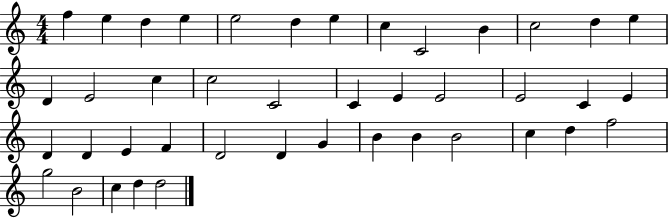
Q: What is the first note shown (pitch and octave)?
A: F5